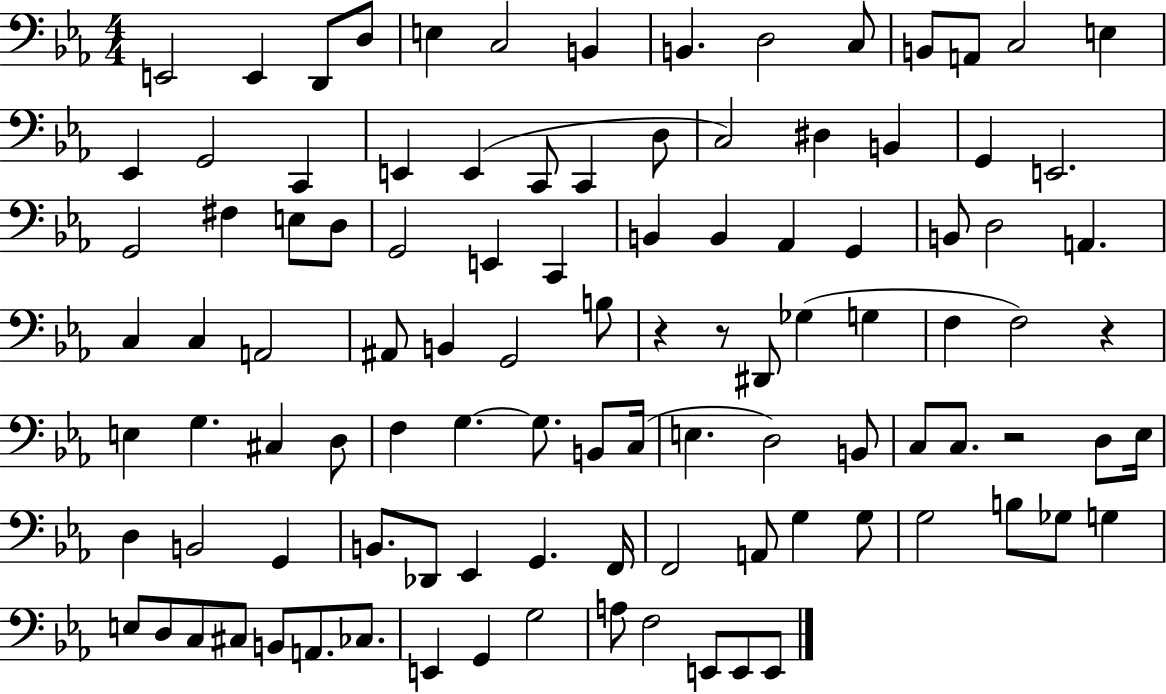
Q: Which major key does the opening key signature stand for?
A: Eb major